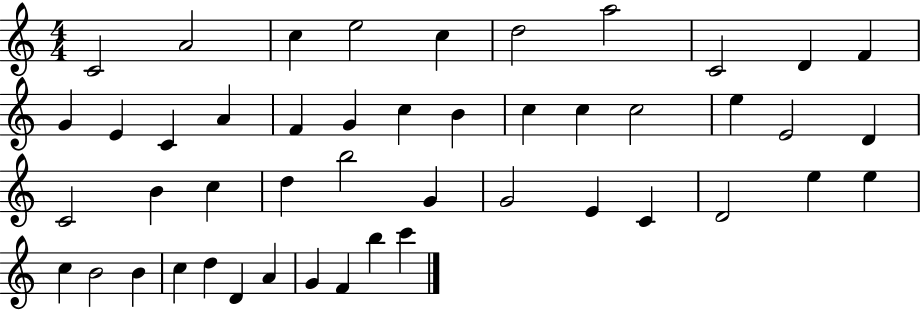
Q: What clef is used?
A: treble